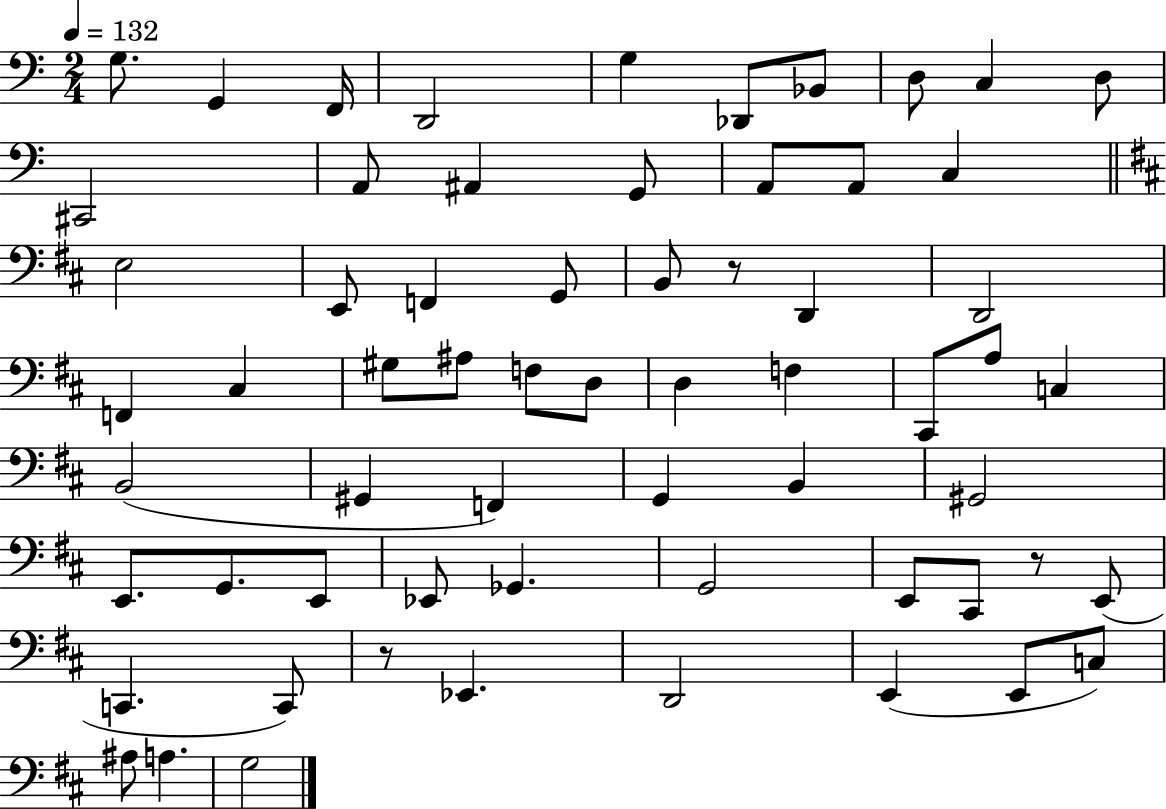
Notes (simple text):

G3/e. G2/q F2/s D2/h G3/q Db2/e Bb2/e D3/e C3/q D3/e C#2/h A2/e A#2/q G2/e A2/e A2/e C3/q E3/h E2/e F2/q G2/e B2/e R/e D2/q D2/h F2/q C#3/q G#3/e A#3/e F3/e D3/e D3/q F3/q C#2/e A3/e C3/q B2/h G#2/q F2/q G2/q B2/q G#2/h E2/e. G2/e. E2/e Eb2/e Gb2/q. G2/h E2/e C#2/e R/e E2/e C2/q. C2/e R/e Eb2/q. D2/h E2/q E2/e C3/e A#3/e A3/q. G3/h